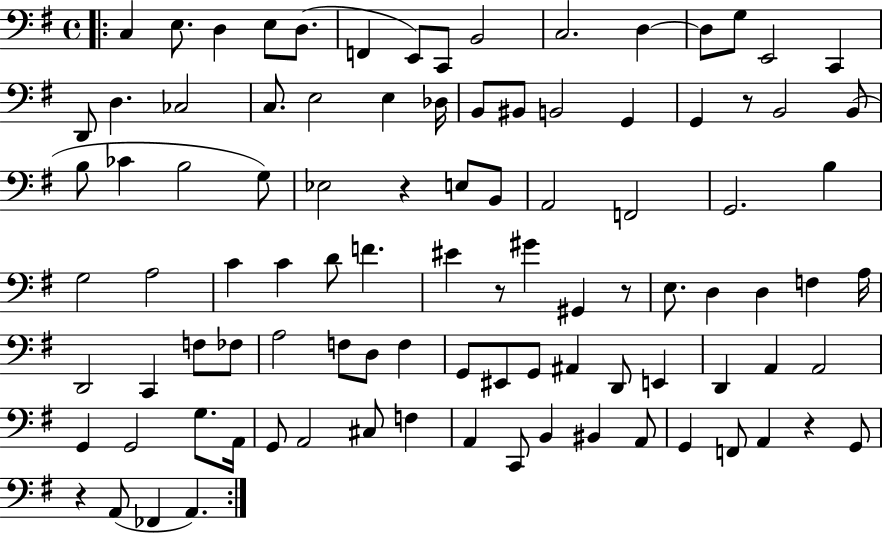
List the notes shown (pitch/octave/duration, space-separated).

C3/q E3/e. D3/q E3/e D3/e. F2/q E2/e C2/e B2/h C3/h. D3/q D3/e G3/e E2/h C2/q D2/e D3/q. Cb3/h C3/e. E3/h E3/q Db3/s B2/e B#2/e B2/h G2/q G2/q R/e B2/h B2/e B3/e Cb4/q B3/h G3/e Eb3/h R/q E3/e B2/e A2/h F2/h G2/h. B3/q G3/h A3/h C4/q C4/q D4/e F4/q. E#4/q R/e G#4/q G#2/q R/e E3/e. D3/q D3/q F3/q A3/s D2/h C2/q F3/e Fb3/e A3/h F3/e D3/e F3/q G2/e E#2/e G2/e A#2/q D2/e E2/q D2/q A2/q A2/h G2/q G2/h G3/e. A2/s G2/e A2/h C#3/e F3/q A2/q C2/e B2/q B#2/q A2/e G2/q F2/e A2/q R/q G2/e R/q A2/e Fb2/q A2/q.